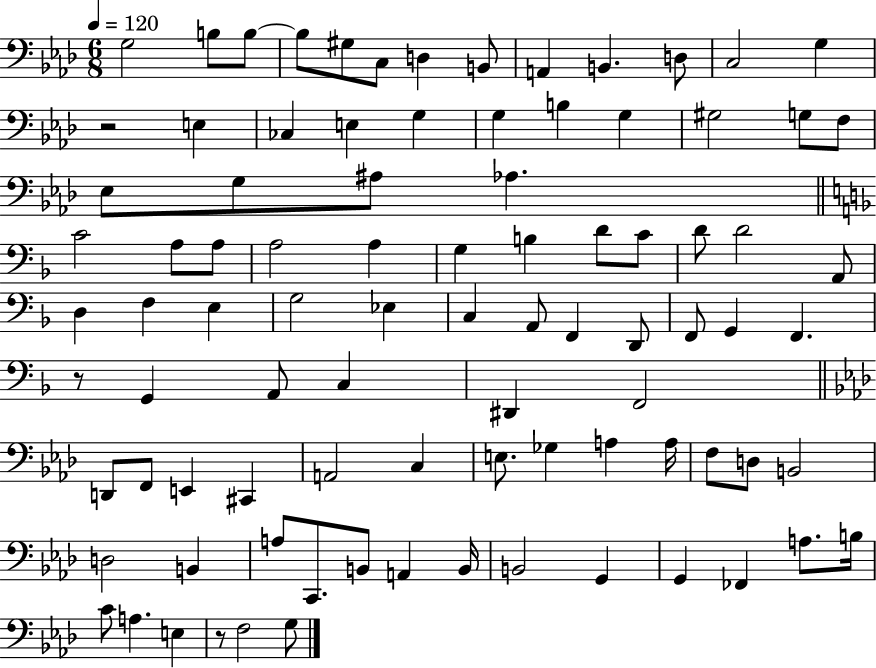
G3/h B3/e B3/e B3/e G#3/e C3/e D3/q B2/e A2/q B2/q. D3/e C3/h G3/q R/h E3/q Cb3/q E3/q G3/q G3/q B3/q G3/q G#3/h G3/e F3/e Eb3/e G3/e A#3/e Ab3/q. C4/h A3/e A3/e A3/h A3/q G3/q B3/q D4/e C4/e D4/e D4/h A2/e D3/q F3/q E3/q G3/h Eb3/q C3/q A2/e F2/q D2/e F2/e G2/q F2/q. R/e G2/q A2/e C3/q D#2/q F2/h D2/e F2/e E2/q C#2/q A2/h C3/q E3/e. Gb3/q A3/q A3/s F3/e D3/e B2/h D3/h B2/q A3/e C2/e. B2/e A2/q B2/s B2/h G2/q G2/q Fb2/q A3/e. B3/s C4/e A3/q. E3/q R/e F3/h G3/e